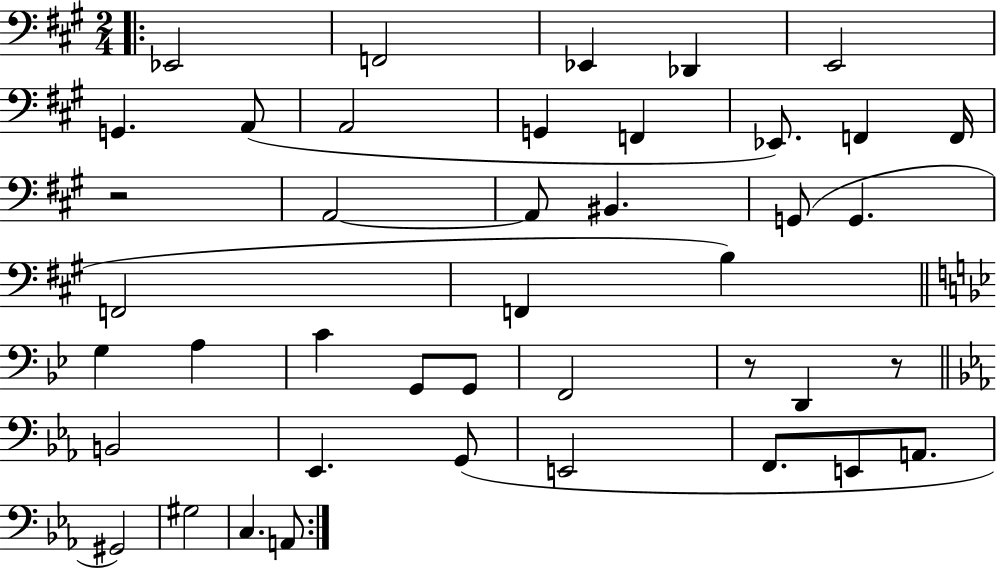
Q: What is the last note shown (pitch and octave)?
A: A2